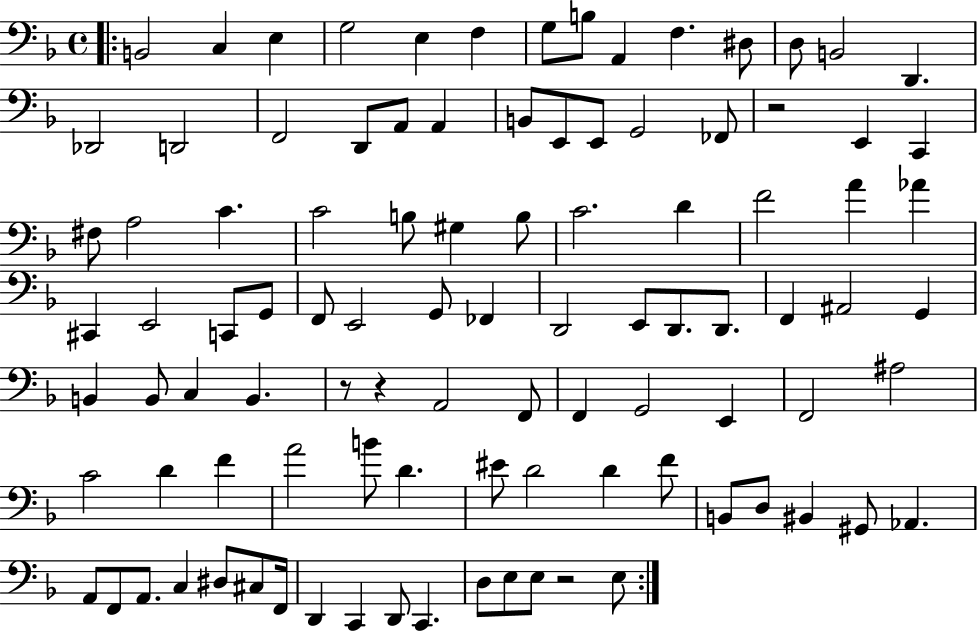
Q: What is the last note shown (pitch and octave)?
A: E3